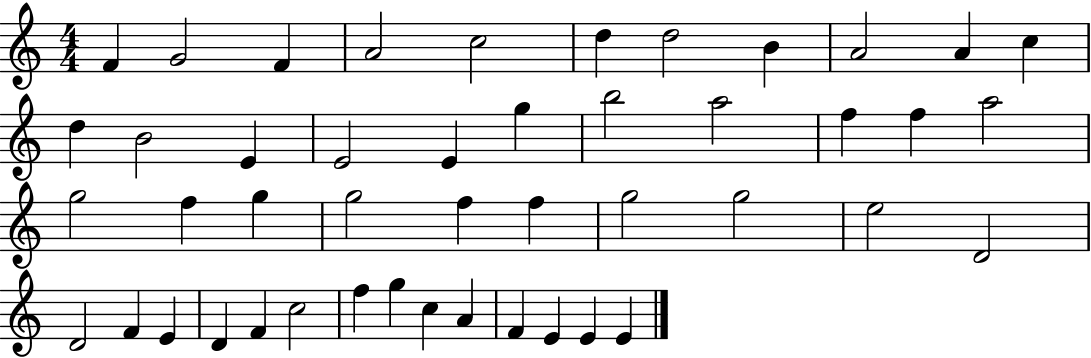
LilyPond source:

{
  \clef treble
  \numericTimeSignature
  \time 4/4
  \key c \major
  f'4 g'2 f'4 | a'2 c''2 | d''4 d''2 b'4 | a'2 a'4 c''4 | \break d''4 b'2 e'4 | e'2 e'4 g''4 | b''2 a''2 | f''4 f''4 a''2 | \break g''2 f''4 g''4 | g''2 f''4 f''4 | g''2 g''2 | e''2 d'2 | \break d'2 f'4 e'4 | d'4 f'4 c''2 | f''4 g''4 c''4 a'4 | f'4 e'4 e'4 e'4 | \break \bar "|."
}